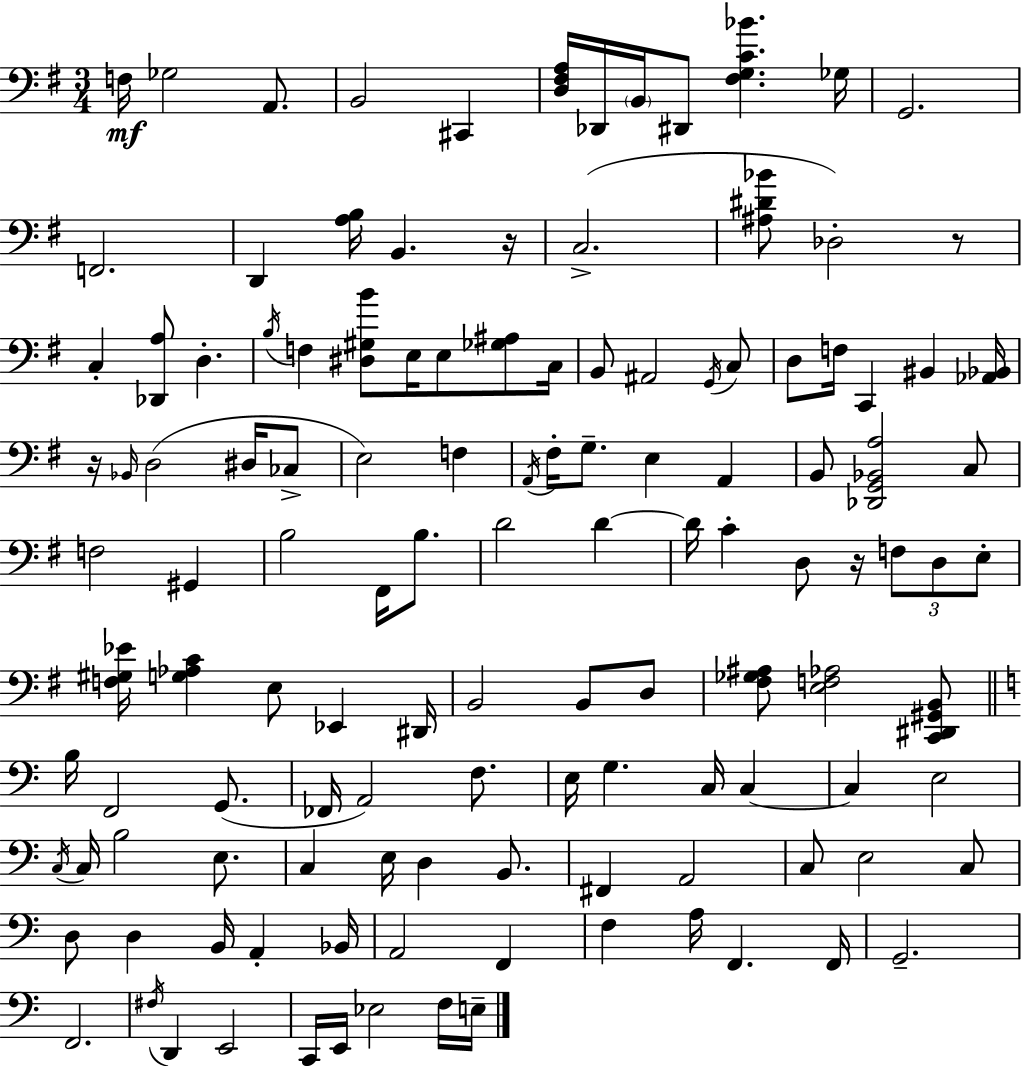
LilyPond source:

{
  \clef bass
  \numericTimeSignature
  \time 3/4
  \key g \major
  f16\mf ges2 a,8. | b,2 cis,4 | <d fis a>16 des,16 \parenthesize b,16 dis,8 <fis g c' bes'>4. ges16 | g,2. | \break f,2. | d,4 <a b>16 b,4. r16 | c2.->( | <ais dis' bes'>8 des2-.) r8 | \break c4-. <des, a>8 d4.-. | \acciaccatura { b16 } f4 <dis gis b'>8 e16 e8 <ges ais>8 c16 | b,8 ais,2 \acciaccatura { g,16 } c8 | d8 f16 c,4 bis,4 <aes, bes,>16 | \break r16 \grace { bes,16 }( d2 dis16 ces8-> | e2) f4 | \acciaccatura { a,16 } fis16-. g8.-- e4 a,4 | b,8 <des, g, bes, a>2 c8 | \break f2 gis,4 | b2 fis,16 b8. | d'2 d'4~ | d'16 c'4-. d8 r16 \tuplet 3/2 { f8 d8 e8-. } | \break <f gis ees'>16 <g aes c'>4 e8 ees,4 dis,16 | b,2 b,8 d8 | <fis ges ais>8 <e f aes>2 <c, dis, gis, b,>8 | \bar "||" \break \key c \major b16 f,2 g,8.( | fes,16 a,2) f8. | e16 g4. c16 c4~ | c4 e2 | \break \acciaccatura { c16 } c16 b2 e8. | c4 e16 d4 b,8. | fis,4 a,2 | c8 e2 c8 | \break d8 d4 b,16 a,4-. bes,16 | a,2 f,4 | f4 a16 f,4. f,16 | g,2.-- | \break f,2. | \acciaccatura { fis16 } d,4 e,2 | c,16 e,16 ees2 f16 e16-- | \bar "|."
}